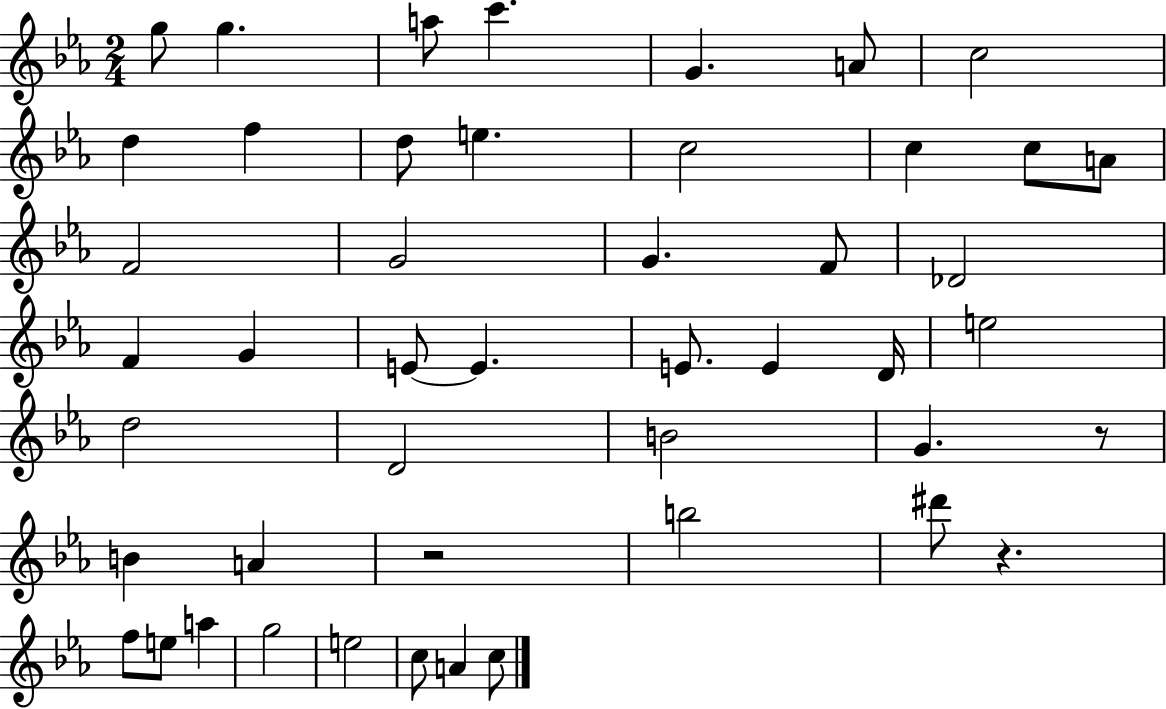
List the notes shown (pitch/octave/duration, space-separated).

G5/e G5/q. A5/e C6/q. G4/q. A4/e C5/h D5/q F5/q D5/e E5/q. C5/h C5/q C5/e A4/e F4/h G4/h G4/q. F4/e Db4/h F4/q G4/q E4/e E4/q. E4/e. E4/q D4/s E5/h D5/h D4/h B4/h G4/q. R/e B4/q A4/q R/h B5/h D#6/e R/q. F5/e E5/e A5/q G5/h E5/h C5/e A4/q C5/e